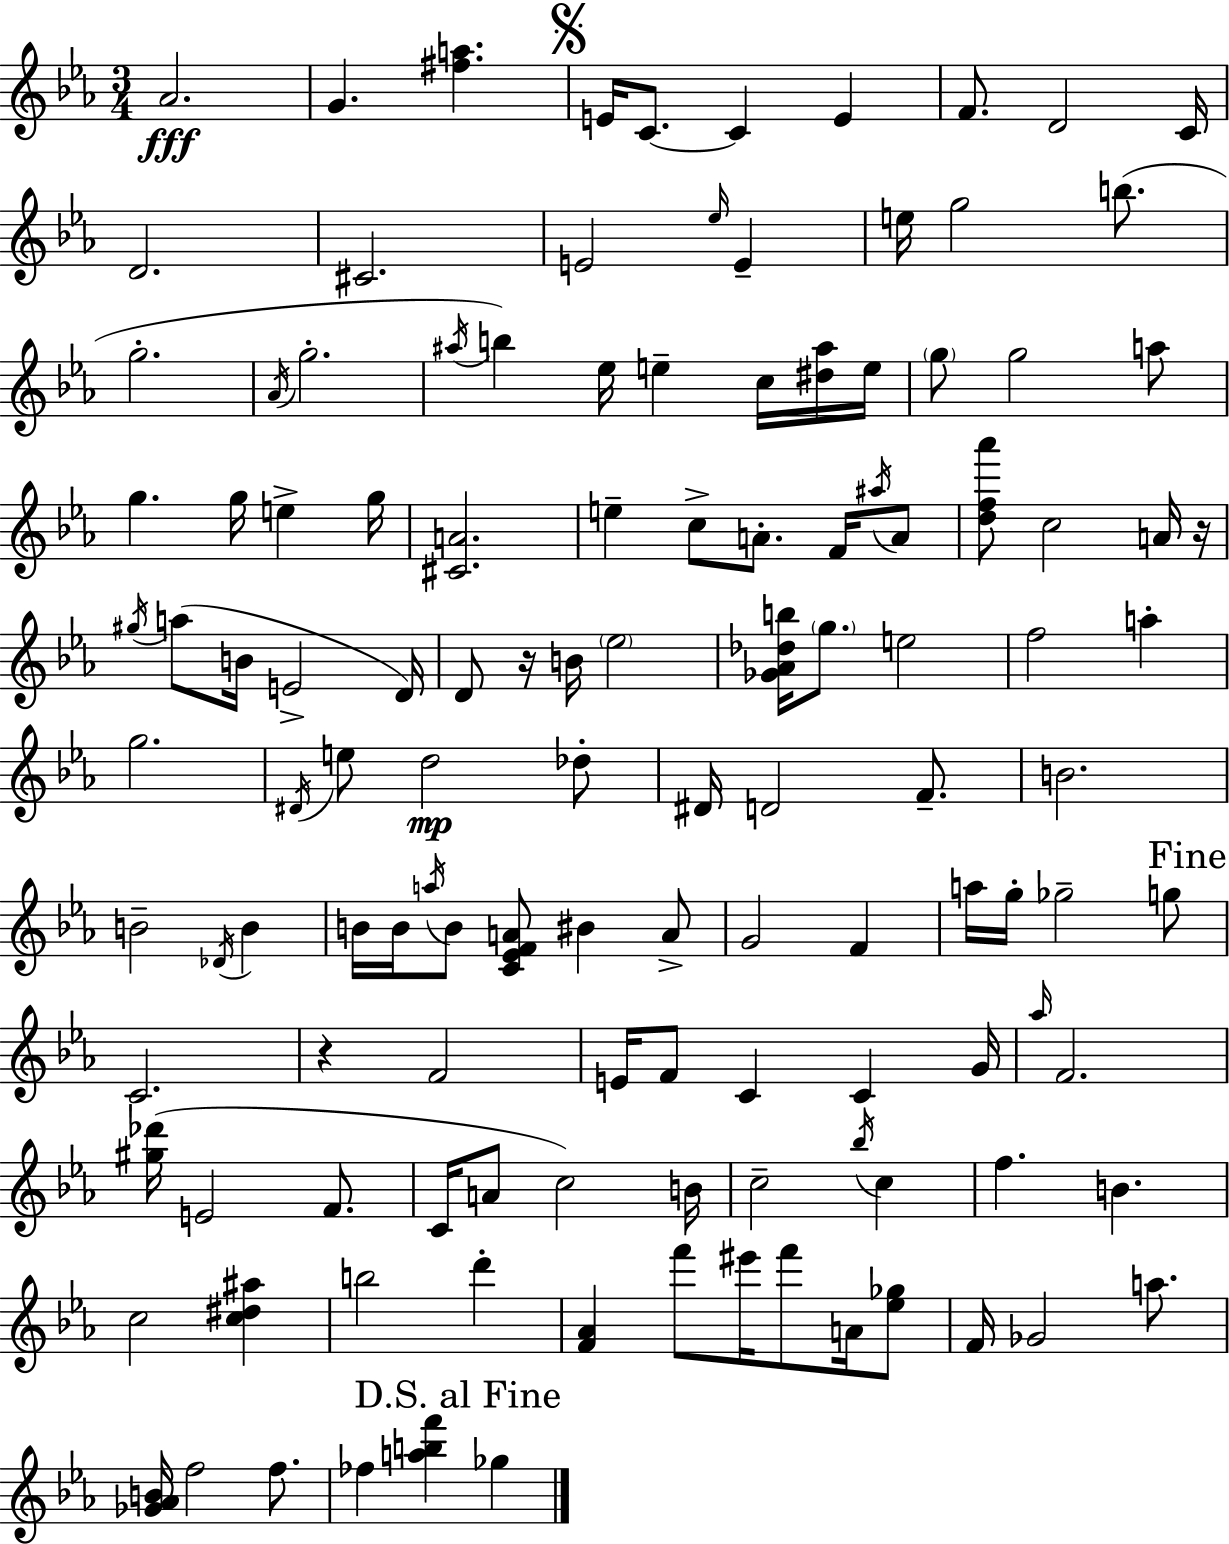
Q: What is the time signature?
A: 3/4